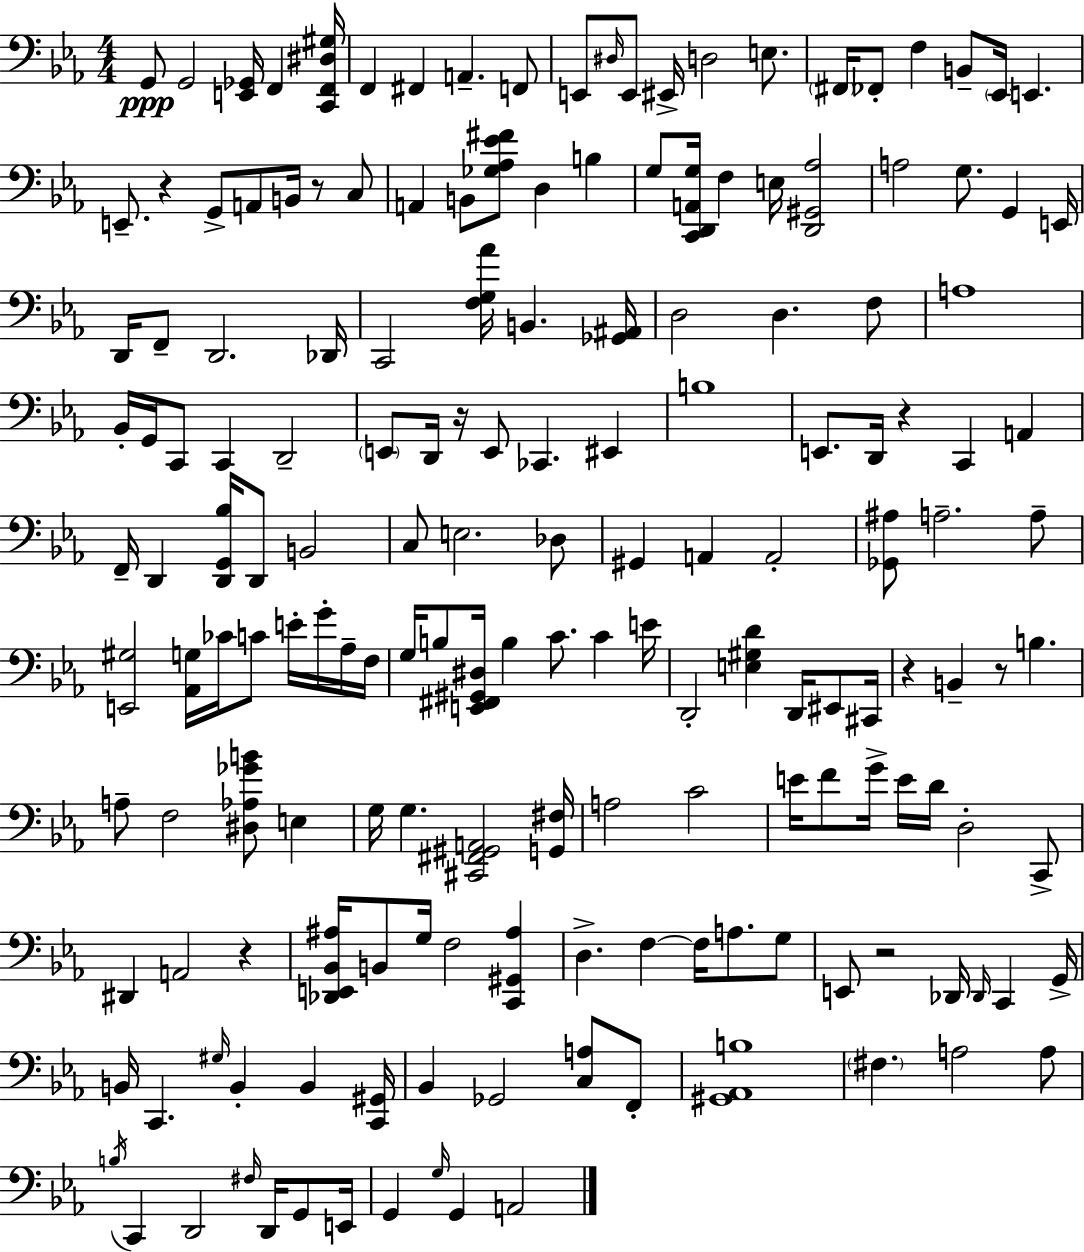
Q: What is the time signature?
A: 4/4